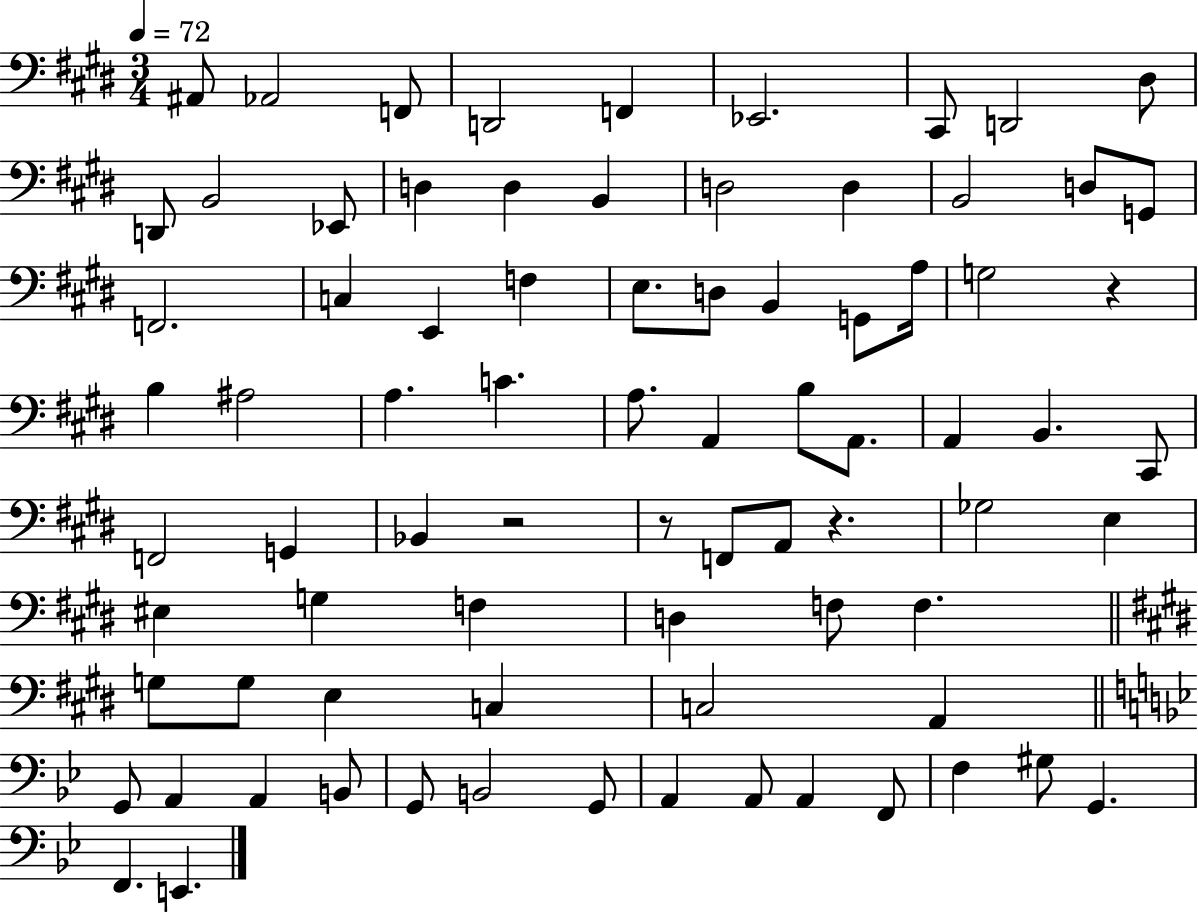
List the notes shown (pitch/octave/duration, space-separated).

A#2/e Ab2/h F2/e D2/h F2/q Eb2/h. C#2/e D2/h D#3/e D2/e B2/h Eb2/e D3/q D3/q B2/q D3/h D3/q B2/h D3/e G2/e F2/h. C3/q E2/q F3/q E3/e. D3/e B2/q G2/e A3/s G3/h R/q B3/q A#3/h A3/q. C4/q. A3/e. A2/q B3/e A2/e. A2/q B2/q. C#2/e F2/h G2/q Bb2/q R/h R/e F2/e A2/e R/q. Gb3/h E3/q E#3/q G3/q F3/q D3/q F3/e F3/q. G3/e G3/e E3/q C3/q C3/h A2/q G2/e A2/q A2/q B2/e G2/e B2/h G2/e A2/q A2/e A2/q F2/e F3/q G#3/e G2/q. F2/q. E2/q.